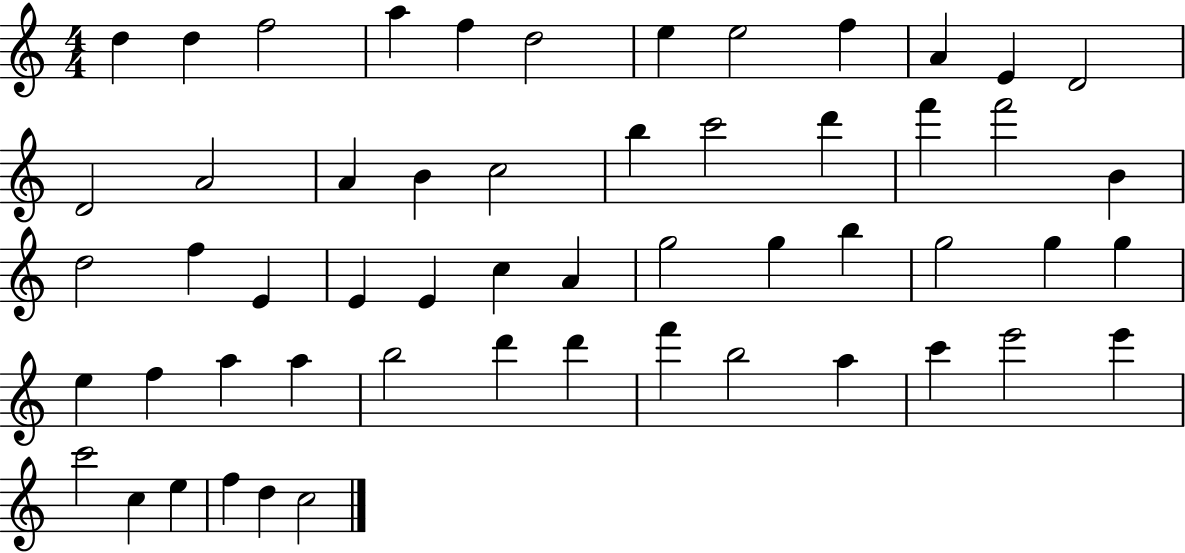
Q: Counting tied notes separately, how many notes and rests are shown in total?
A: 55